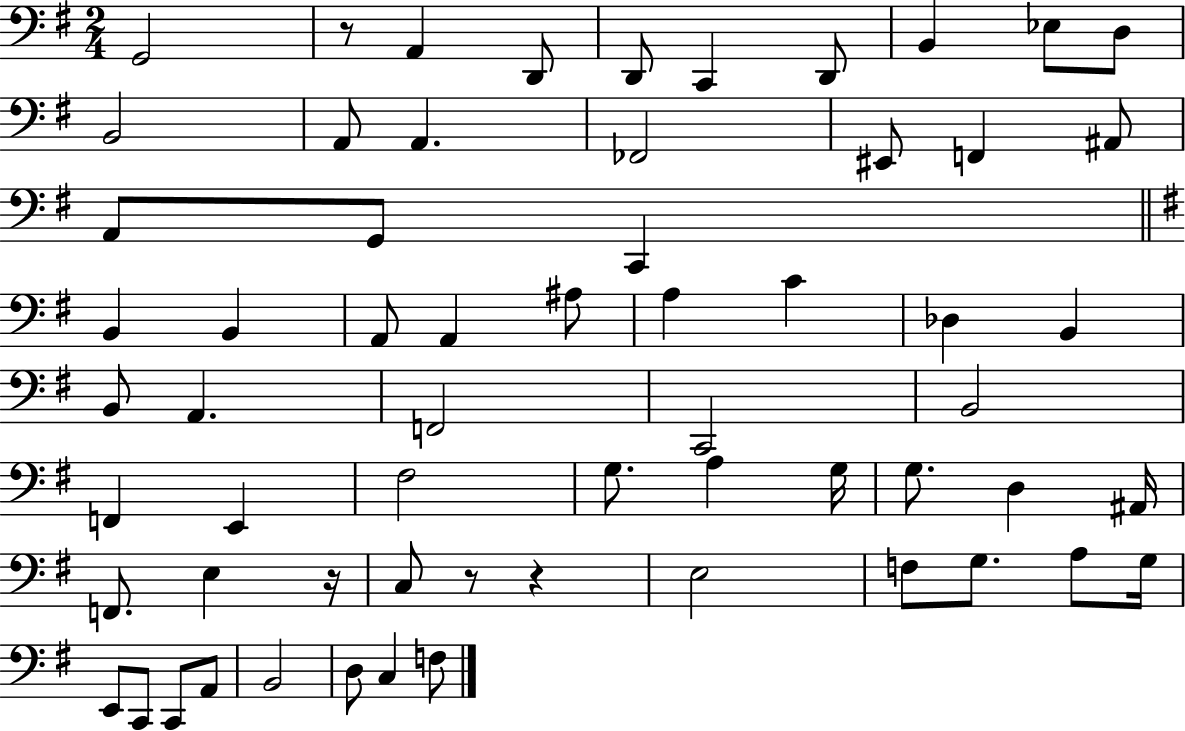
G2/h R/e A2/q D2/e D2/e C2/q D2/e B2/q Eb3/e D3/e B2/h A2/e A2/q. Fb2/h E#2/e F2/q A#2/e A2/e G2/e C2/q B2/q B2/q A2/e A2/q A#3/e A3/q C4/q Db3/q B2/q B2/e A2/q. F2/h C2/h B2/h F2/q E2/q F#3/h G3/e. A3/q G3/s G3/e. D3/q A#2/s F2/e. E3/q R/s C3/e R/e R/q E3/h F3/e G3/e. A3/e G3/s E2/e C2/e C2/e A2/e B2/h D3/e C3/q F3/e